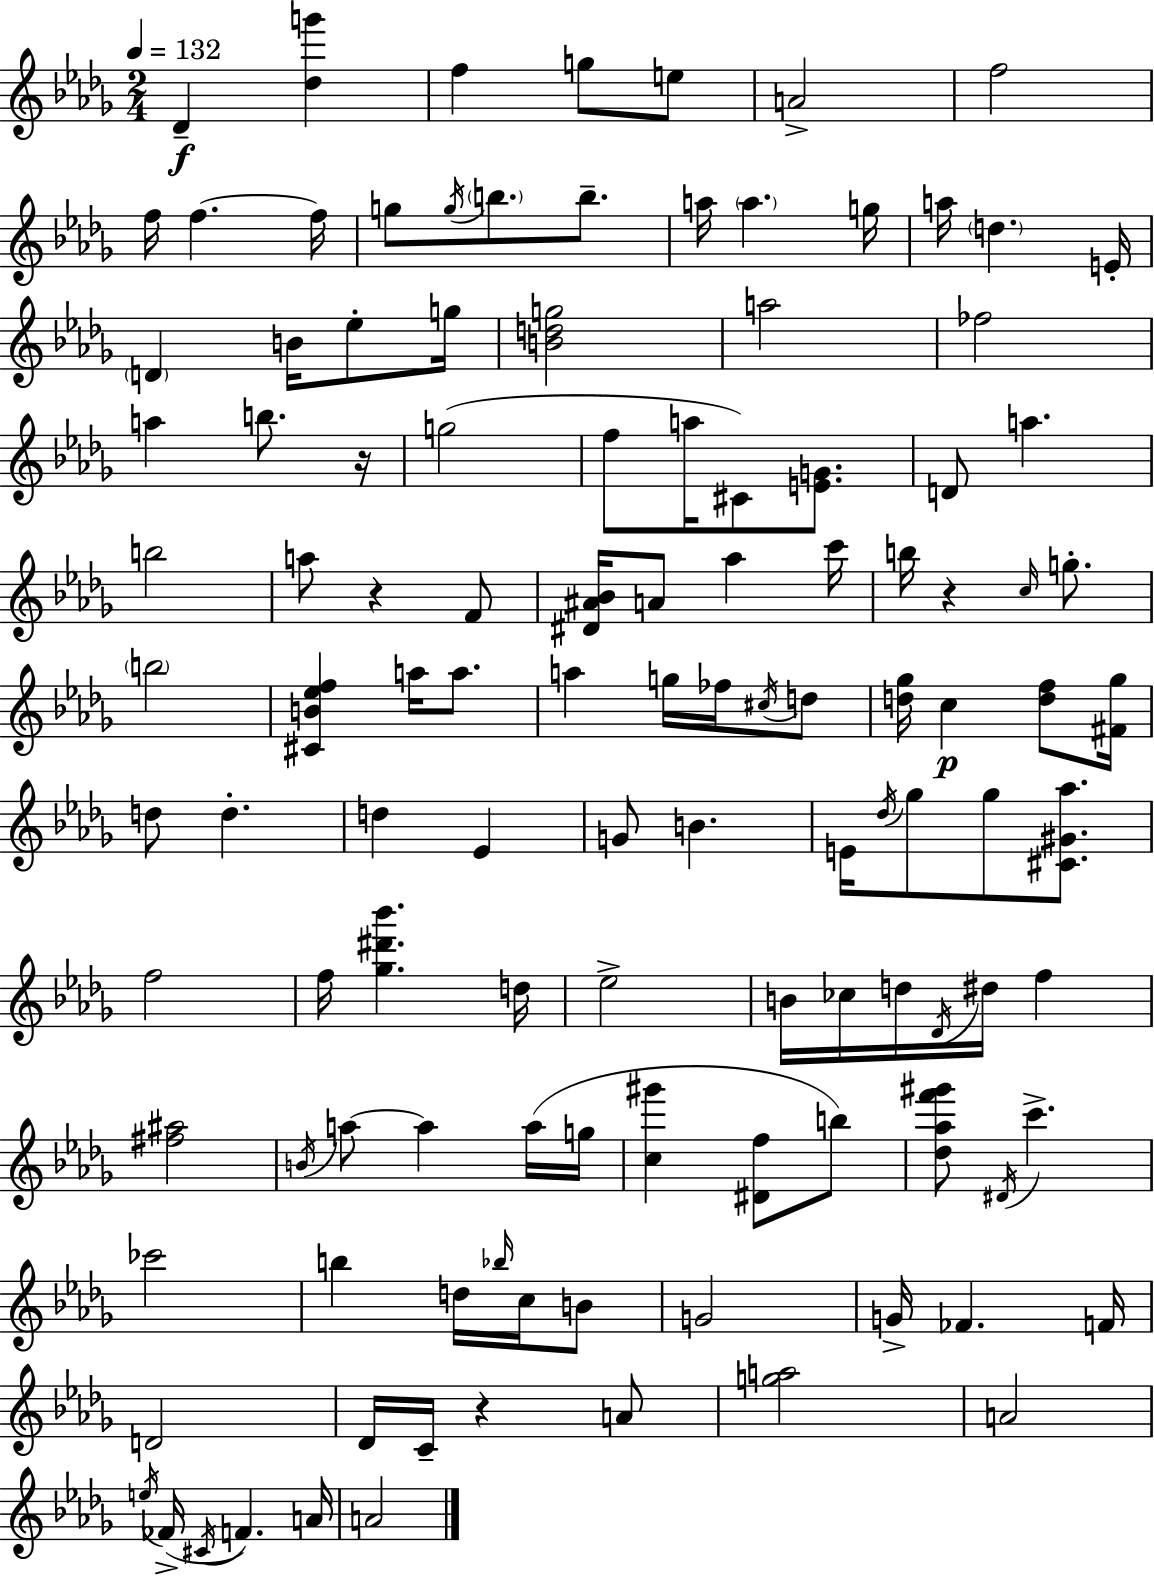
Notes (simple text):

Db4/q [Db5,G6]/q F5/q G5/e E5/e A4/h F5/h F5/s F5/q. F5/s G5/e {G5/s} B5/e. B5/e. A5/s A5/q. G5/s A5/s D5/q. E4/s D4/q B4/s Eb5/e G5/s [B4,D5,G5]/h A5/h Fb5/h A5/q B5/e. R/s G5/h F5/e A5/s C#4/e [E4,G4]/e. D4/e A5/q. B5/h A5/e R/q F4/e [D#4,A#4,Bb4]/s A4/e Ab5/q C6/s B5/s R/q {C5/s} G5/e. B5/h [C#4,B4,Eb5,F5]/q A5/s A5/e. A5/q G5/s Fb5/s {C#5/s} D5/e [D5,Gb5]/s C5/q [D5,F5]/e [F#4,Gb5]/s D5/e D5/q. D5/q Eb4/q G4/e B4/q. E4/s {Db5/s} Gb5/e Gb5/e [C#4,G#4,Ab5]/e. F5/h F5/s [Gb5,D#6,Bb6]/q. D5/s Eb5/h B4/s Cb5/s D5/s {Db4/s} D#5/s F5/q [F#5,A#5]/h {B4/s} A5/e A5/q A5/s G5/s [C5,G#6]/q [D#4,F5]/e B5/e [Db5,Ab5,F6,G#6]/e {D#4/s} C6/q. Cb6/h B5/q D5/s {Bb5/s} C5/s B4/e G4/h G4/s Fb4/q. F4/s D4/h Db4/s C4/s R/q A4/e [G5,A5]/h A4/h {E5/s} Fb4/s {C#4/s} F4/q. A4/s A4/h